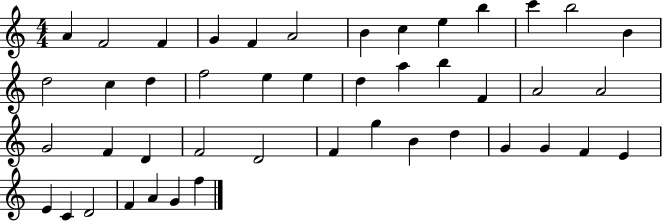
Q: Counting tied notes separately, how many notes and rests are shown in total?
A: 45